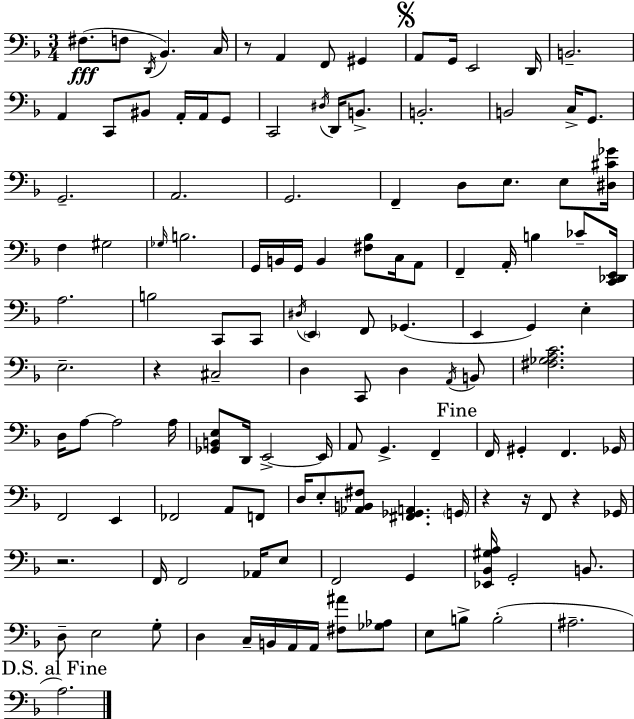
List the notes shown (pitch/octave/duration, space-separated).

F#3/e. F3/e {D2/s} Bb2/q. C3/s R/e A2/q F2/e G#2/q A2/e G2/s E2/h D2/s B2/h. A2/q C2/e B#2/e A2/s A2/s G2/e C2/h {D#3/s} D2/s B2/e. B2/h. B2/h C3/s G2/e. G2/h. A2/h. G2/h. F2/q D3/e E3/e. E3/e [D#3,C#4,Gb4]/s F3/q G#3/h {Gb3/s} B3/h. G2/s B2/s G2/s B2/q [F#3,Bb3]/e C3/s A2/e F2/q A2/s B3/q Cb4/e [C2,Db2,E2]/s A3/h. B3/h C2/e C2/e {D#3/s} E2/q F2/e Gb2/q. E2/q G2/q E3/q E3/h. R/q C#3/h D3/q C2/e D3/q {A2/s} B2/e [F#3,Gb3,A3,C4]/h. D3/s A3/e A3/h A3/s [Gb2,B2,E3]/e D2/s E2/h E2/s A2/e G2/q. F2/q F2/s G#2/q F2/q. Gb2/s F2/h E2/q Fb2/h A2/e F2/e D3/s E3/e [Ab2,B2,F#3]/e [F#2,Gb2,A2]/q. G2/s R/q R/s F2/e R/q Gb2/s R/h. F2/s F2/h Ab2/s E3/e F2/h G2/q [Eb2,Bb2,G#3,A3]/s G2/h B2/e. D3/e E3/h G3/e D3/q C3/s B2/s A2/s A2/s [F#3,A#4]/e [Gb3,Ab3]/e E3/e B3/e B3/h A#3/h. A3/h.